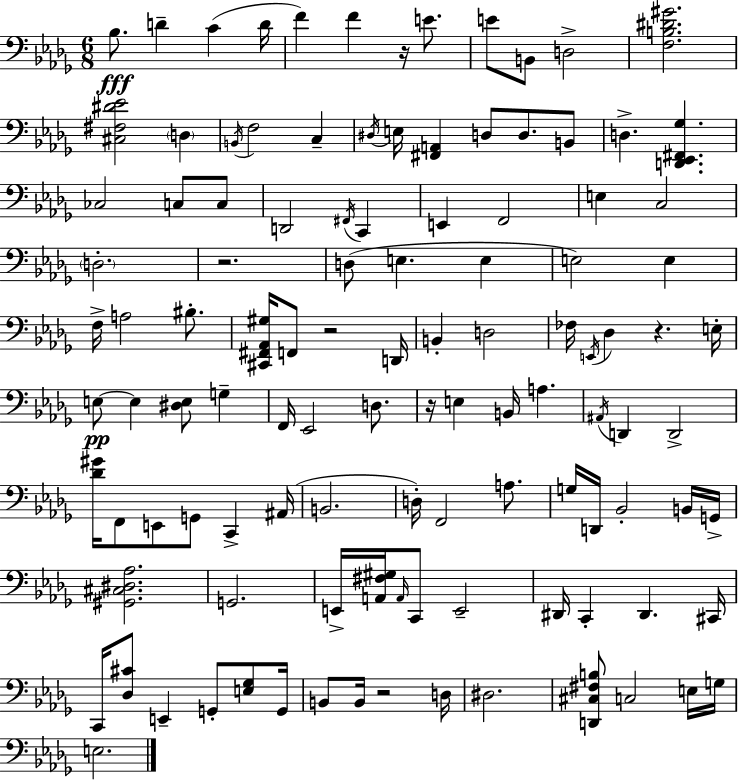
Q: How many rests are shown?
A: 6